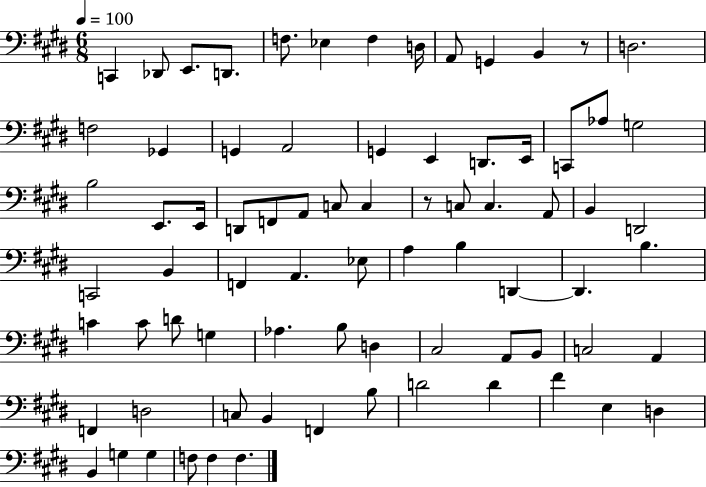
C2/q Db2/e E2/e. D2/e. F3/e. Eb3/q F3/q D3/s A2/e G2/q B2/q R/e D3/h. F3/h Gb2/q G2/q A2/h G2/q E2/q D2/e. E2/s C2/e Ab3/e G3/h B3/h E2/e. E2/s D2/e F2/e A2/e C3/e C3/q R/e C3/e C3/q. A2/e B2/q D2/h C2/h B2/q F2/q A2/q. Eb3/e A3/q B3/q D2/q D2/q. B3/q. C4/q C4/e D4/e G3/q Ab3/q. B3/e D3/q C#3/h A2/e B2/e C3/h A2/q F2/q D3/h C3/e B2/q F2/q B3/e D4/h D4/q F#4/q E3/q D3/q B2/q G3/q G3/q F3/e F3/q F3/q.